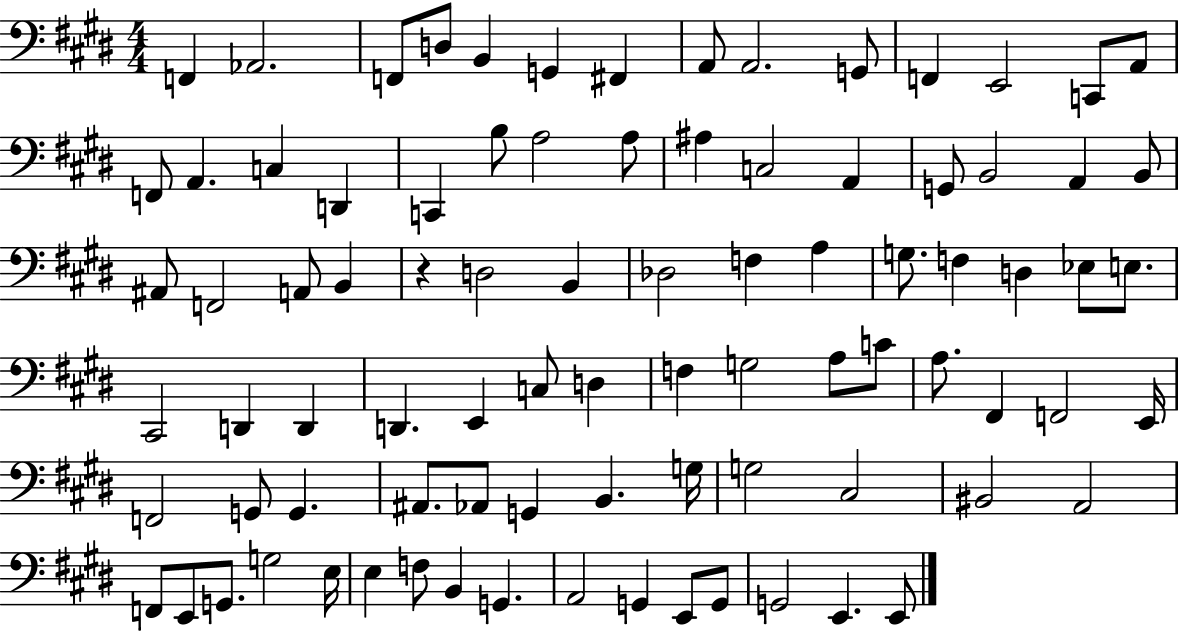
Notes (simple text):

F2/q Ab2/h. F2/e D3/e B2/q G2/q F#2/q A2/e A2/h. G2/e F2/q E2/h C2/e A2/e F2/e A2/q. C3/q D2/q C2/q B3/e A3/h A3/e A#3/q C3/h A2/q G2/e B2/h A2/q B2/e A#2/e F2/h A2/e B2/q R/q D3/h B2/q Db3/h F3/q A3/q G3/e. F3/q D3/q Eb3/e E3/e. C#2/h D2/q D2/q D2/q. E2/q C3/e D3/q F3/q G3/h A3/e C4/e A3/e. F#2/q F2/h E2/s F2/h G2/e G2/q. A#2/e. Ab2/e G2/q B2/q. G3/s G3/h C#3/h B#2/h A2/h F2/e E2/e G2/e. G3/h E3/s E3/q F3/e B2/q G2/q. A2/h G2/q E2/e G2/e G2/h E2/q. E2/e